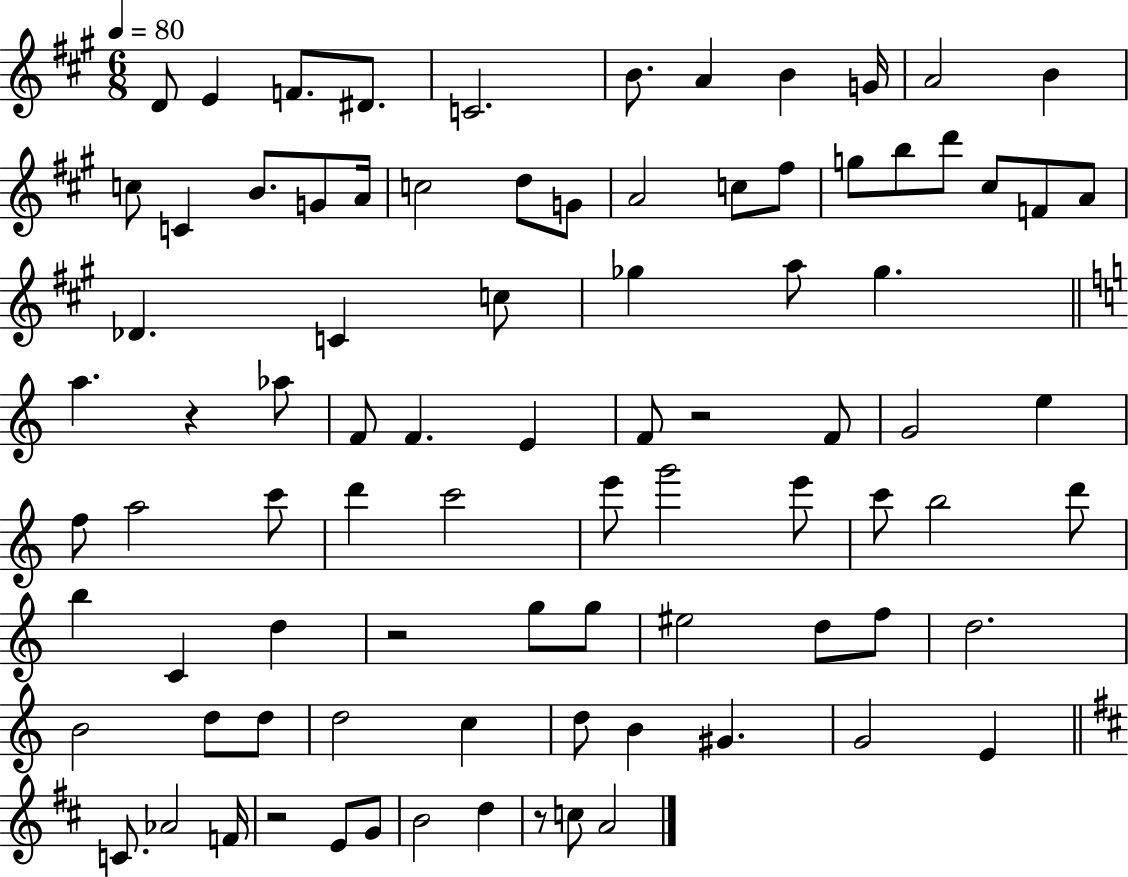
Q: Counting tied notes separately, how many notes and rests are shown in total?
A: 87